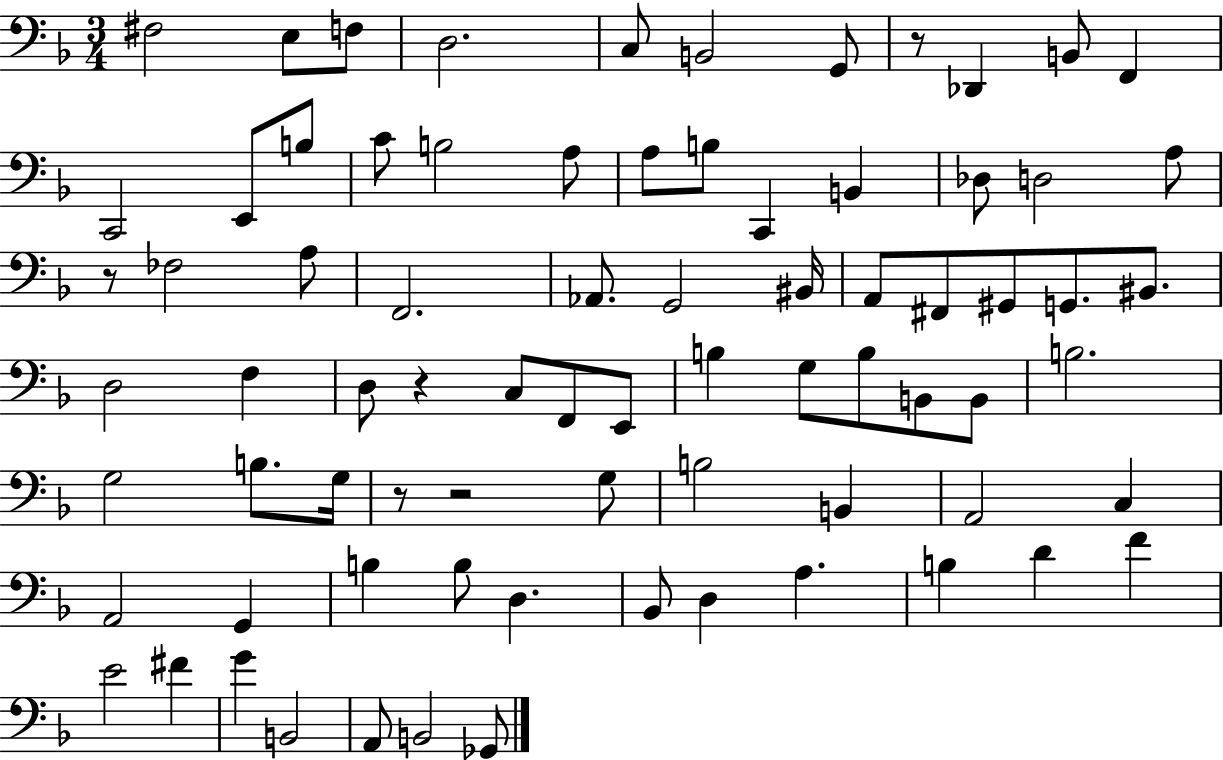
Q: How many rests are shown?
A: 5